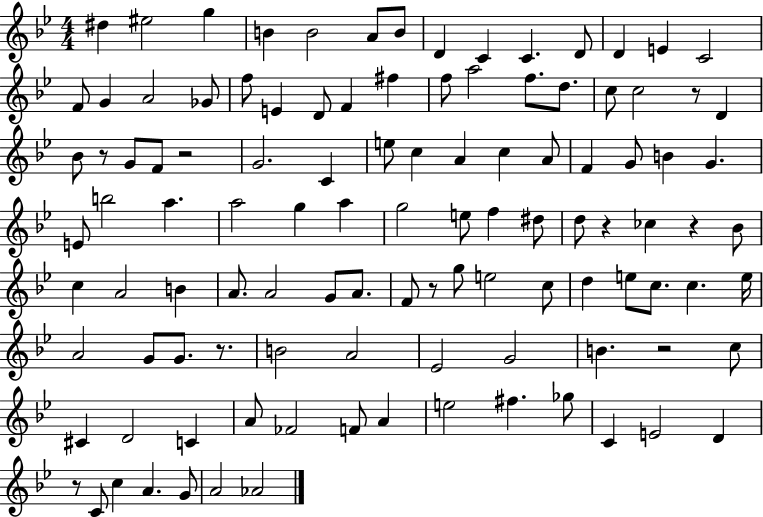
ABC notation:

X:1
T:
M:4/4
L:1/8
K:Bb
^d2 ^e4 g2 | =B2 =B4 A =B | D2 C2 C3 D | D2 =E2 C4 |
F G2 A4 _G | f =E2 D F2 ^f2 | f a4 f3/2 d3/2 | c c4 z D2 |
B z G F z4 | G6 C2 | =e c2 A2 c2 A | F2 G =B2 G3 |
=E =b4 a3 | a4 g2 a2 | g4 =e f2 ^d | d z2 _c2 z2 B |
c2 A4 =B2 | A3/2 A4 G A3/2 | F z g =e4 c | d2 =e c3/2 c3 =e/2 |
A4 G G3/2 z3/2 | =B4 A4 | E4 G4 | =B3 z4 c |
^C2 D4 =C2 | A _F4 =F A2 | =e4 ^f3 _g | C2 =E4 D2 |
z C c2 A3 G | A4 _A4 |]